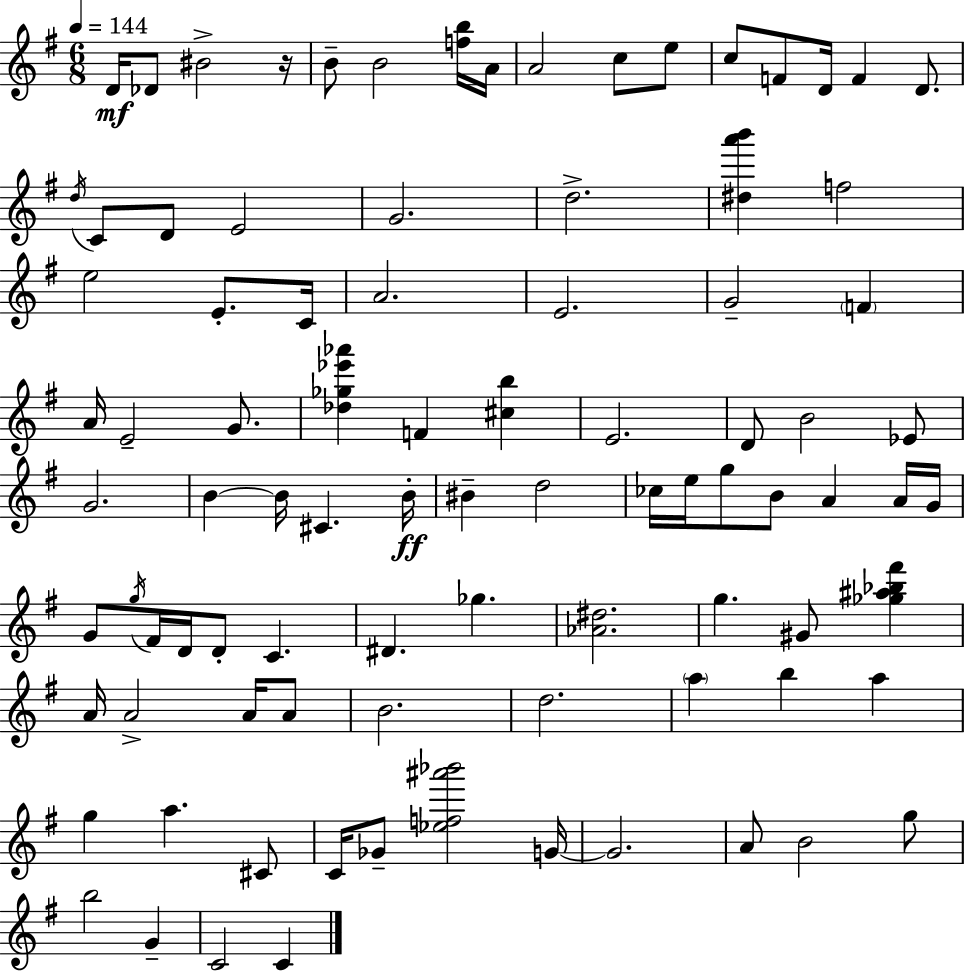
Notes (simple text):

D4/s Db4/e B#4/h R/s B4/e B4/h [F5,B5]/s A4/s A4/h C5/e E5/e C5/e F4/e D4/s F4/q D4/e. {D5/s} C4/e D4/e E4/h G4/h. D5/h. [D#5,A6,B6]/q F5/h E5/h E4/e. C4/s A4/h. E4/h. G4/h F4/q A4/s E4/h G4/e. [Db5,Gb5,Eb6,Ab6]/q F4/q [C#5,B5]/q E4/h. D4/e B4/h Eb4/e G4/h. B4/q B4/s C#4/q. B4/s B#4/q D5/h Cb5/s E5/s G5/e B4/e A4/q A4/s G4/s G4/e {G5/s} F#4/s D4/s D4/e C4/q. D#4/q. Gb5/q. [Ab4,D#5]/h. G5/q. G#4/e [Gb5,A#5,Bb5,F#6]/q A4/s A4/h A4/s A4/e B4/h. D5/h. A5/q B5/q A5/q G5/q A5/q. C#4/e C4/s Gb4/e [Eb5,F5,A#6,Bb6]/h G4/s G4/h. A4/e B4/h G5/e B5/h G4/q C4/h C4/q